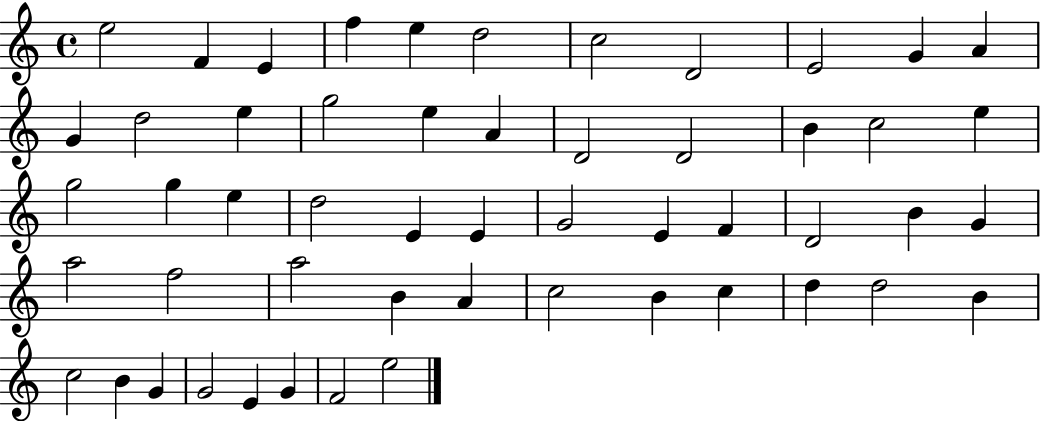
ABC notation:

X:1
T:
M:C
L:1/8
K:C
e4 F2 E2 | f2 e2 d4 | c4 D4 | E4 G2 A2 |
G2 d4 e2 | g4 e2 A2 | D4 D4 | B2 c4 e2 |
g4 g2 e2 | d4 E2 E2 | G4 E2 F2 | D4 B2 G2 |
a4 f4 | a4 B2 A2 | c4 B2 c2 | d2 d4 B2 |
c4 B2 G2 | G4 E2 G2 | F4 e4 |]